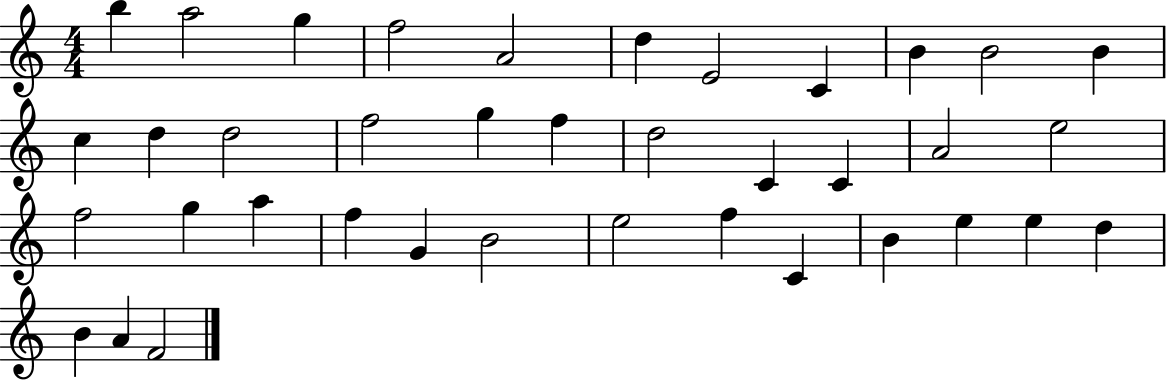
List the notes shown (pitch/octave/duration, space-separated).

B5/q A5/h G5/q F5/h A4/h D5/q E4/h C4/q B4/q B4/h B4/q C5/q D5/q D5/h F5/h G5/q F5/q D5/h C4/q C4/q A4/h E5/h F5/h G5/q A5/q F5/q G4/q B4/h E5/h F5/q C4/q B4/q E5/q E5/q D5/q B4/q A4/q F4/h